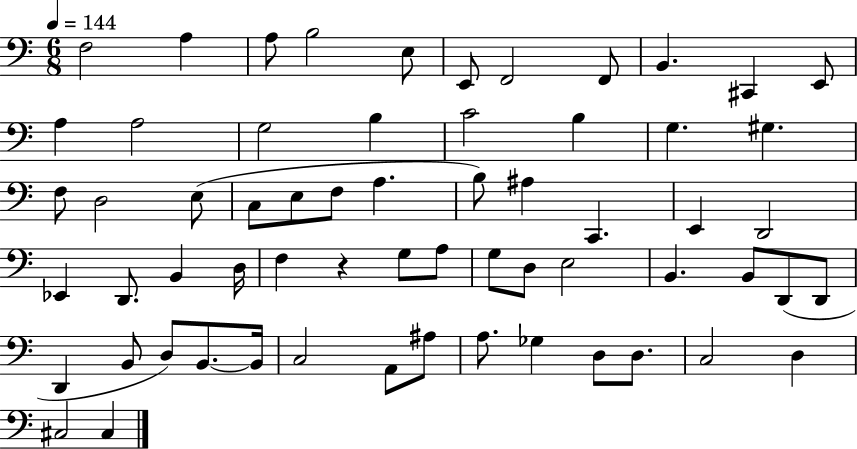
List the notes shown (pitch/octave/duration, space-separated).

F3/h A3/q A3/e B3/h E3/e E2/e F2/h F2/e B2/q. C#2/q E2/e A3/q A3/h G3/h B3/q C4/h B3/q G3/q. G#3/q. F3/e D3/h E3/e C3/e E3/e F3/e A3/q. B3/e A#3/q C2/q. E2/q D2/h Eb2/q D2/e. B2/q D3/s F3/q R/q G3/e A3/e G3/e D3/e E3/h B2/q. B2/e D2/e D2/e D2/q B2/e D3/e B2/e. B2/s C3/h A2/e A#3/e A3/e. Gb3/q D3/e D3/e. C3/h D3/q C#3/h C#3/q